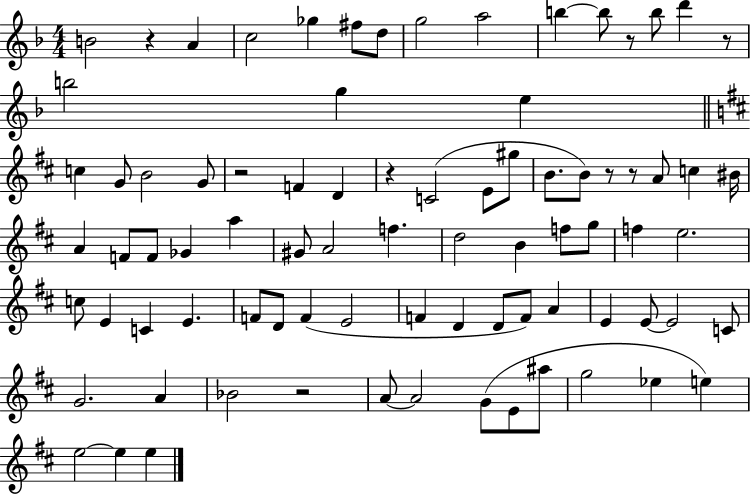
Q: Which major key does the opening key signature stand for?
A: F major